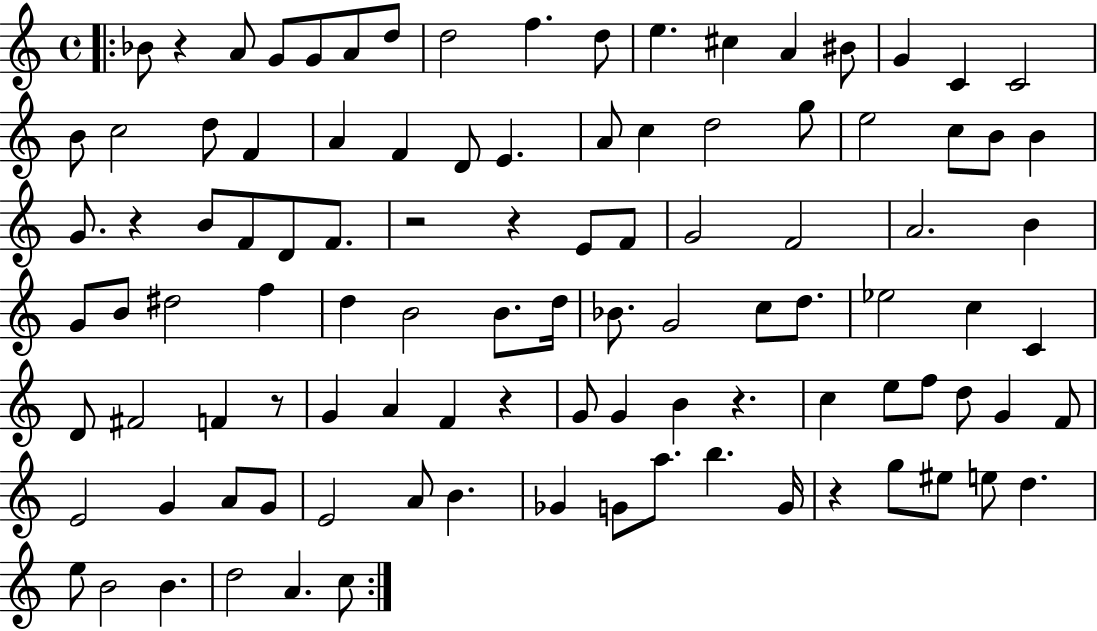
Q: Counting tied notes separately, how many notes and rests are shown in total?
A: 103